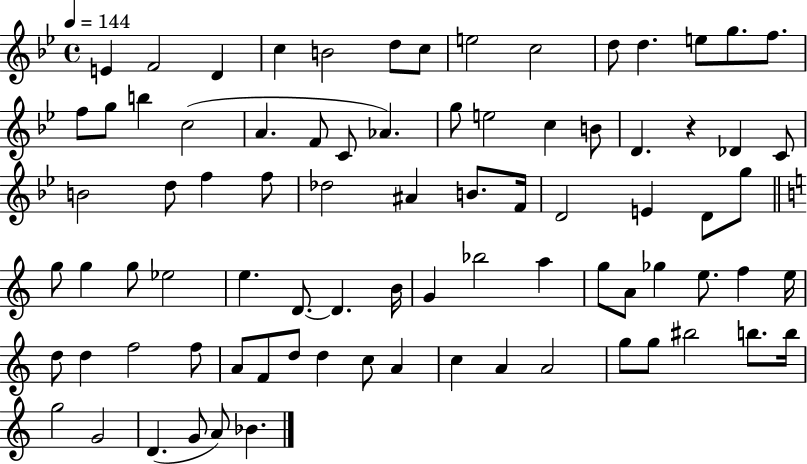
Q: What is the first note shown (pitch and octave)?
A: E4